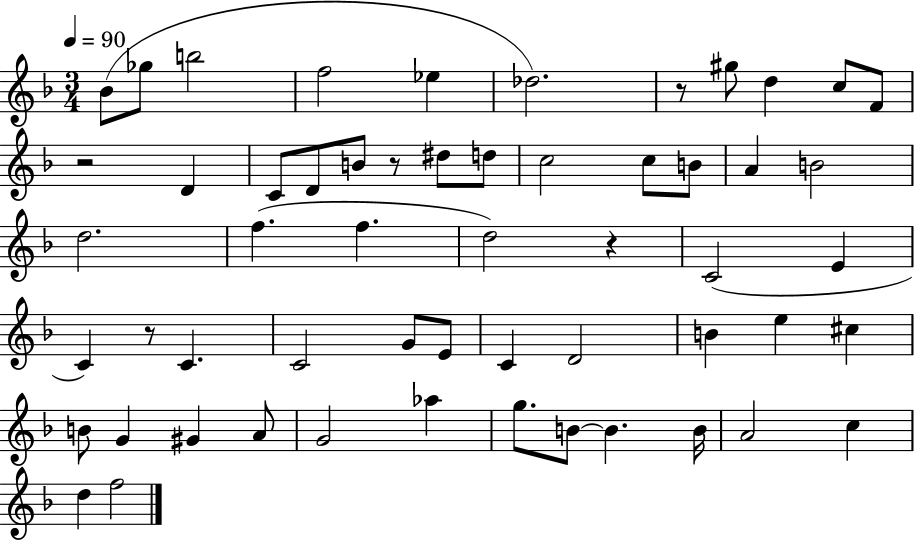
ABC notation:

X:1
T:
M:3/4
L:1/8
Q:1/4=90
K:F
(B _g =b4 | f4 _e2 | _d6) | z ^g d2 c F |
z4 D2 | C D =B z ^d =d | c4 c =B | A2 =B4 |
d6 | (f3 f3 | d4) z2 | (C4 E2 |
C2) z C3 | C4 G E | C2 D4 | =B2 e2 ^c2 |
=B G2 ^G2 A | G4 _a2 | g3/2 =B- =B3 =B/2 | A4 c2 |
d2 f4 |]